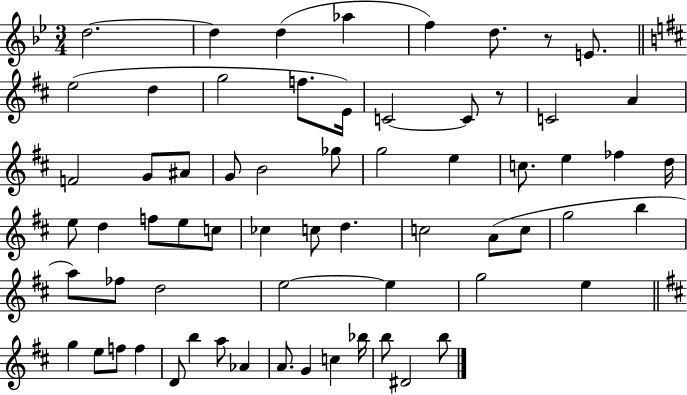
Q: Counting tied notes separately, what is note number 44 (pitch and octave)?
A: D5